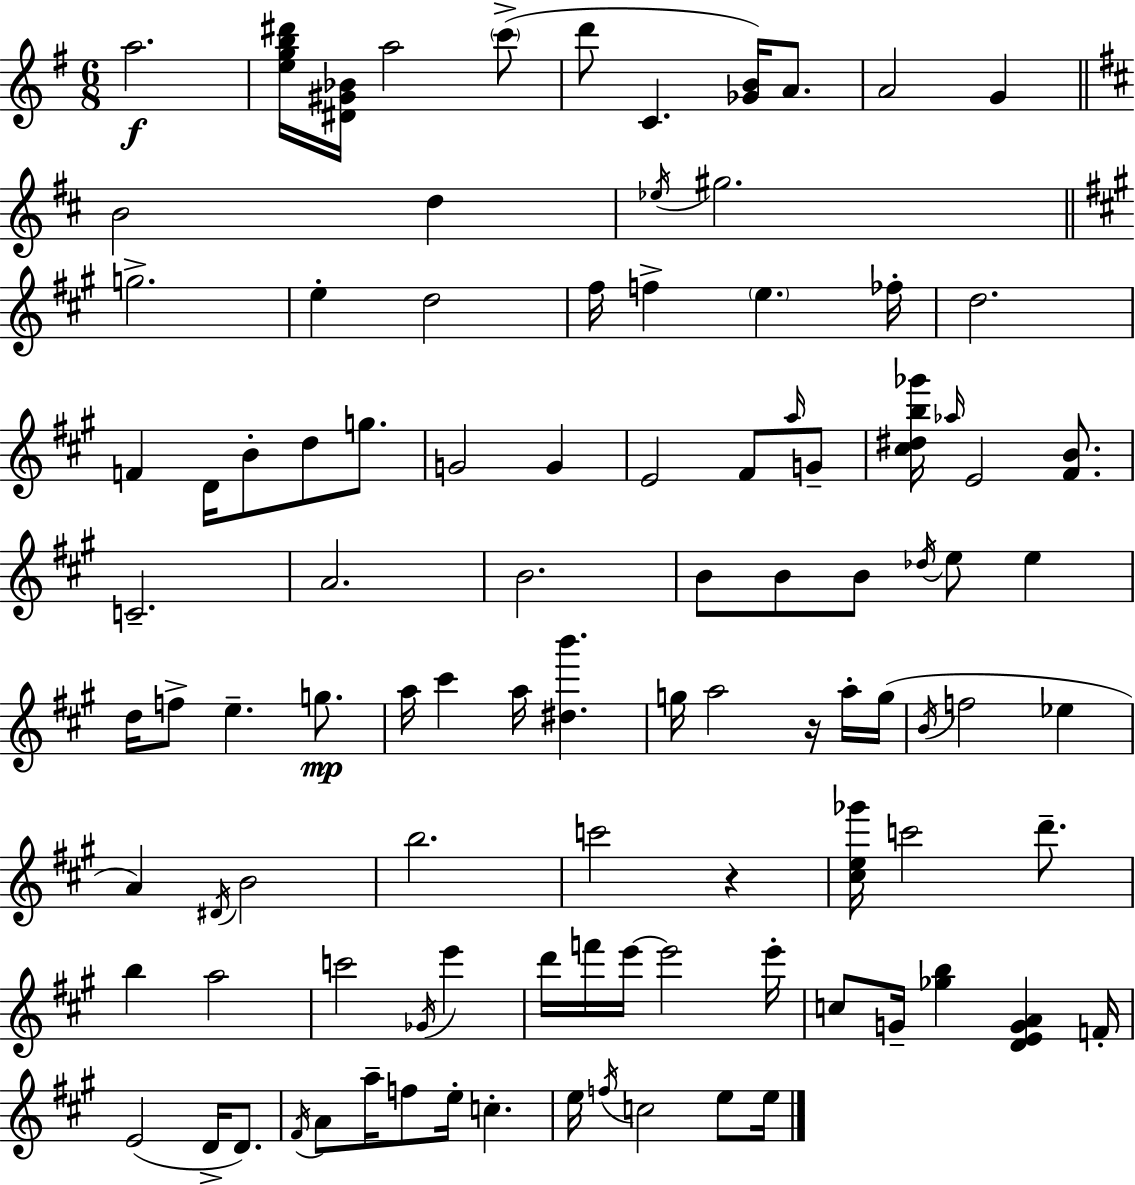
A5/h. [E5,G5,B5,D#6]/s [D#4,G#4,Bb4]/s A5/h C6/e D6/e C4/q. [Gb4,B4]/s A4/e. A4/h G4/q B4/h D5/q {Eb5/s} G#5/h. G5/h. E5/q D5/h F#5/s F5/q E5/q. Fb5/s D5/h. F4/q D4/s B4/e D5/e G5/e. G4/h G4/q E4/h F#4/e {A5/s} G4/e [C#5,D#5,B5,Gb6]/s {Ab5/s} E4/h [F#4,B4]/e. C4/h. A4/h. B4/h. B4/e B4/e B4/e {Db5/s} E5/e E5/q D5/s F5/e E5/q. G5/e. A5/s C#6/q A5/s [D#5,B6]/q. G5/s A5/h R/s A5/s G5/s {B4/s} F5/h Eb5/q A4/q {D#4/s} B4/h B5/h. C6/h R/q [C#5,E5,Gb6]/s C6/h D6/e. B5/q A5/h C6/h {Gb4/s} E6/q D6/s F6/s E6/s E6/h E6/s C5/e G4/s [Gb5,B5]/q [D4,E4,G4,A4]/q F4/s E4/h D4/s D4/e. {F#4/s} A4/e A5/s F5/e E5/s C5/q. E5/s {F5/s} C5/h E5/e E5/s